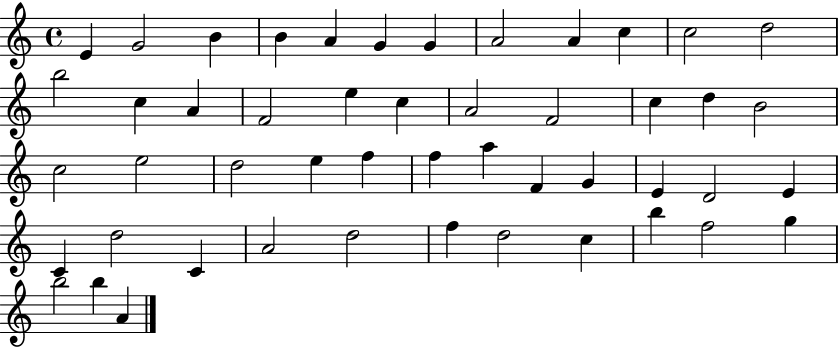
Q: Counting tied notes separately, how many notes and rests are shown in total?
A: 49